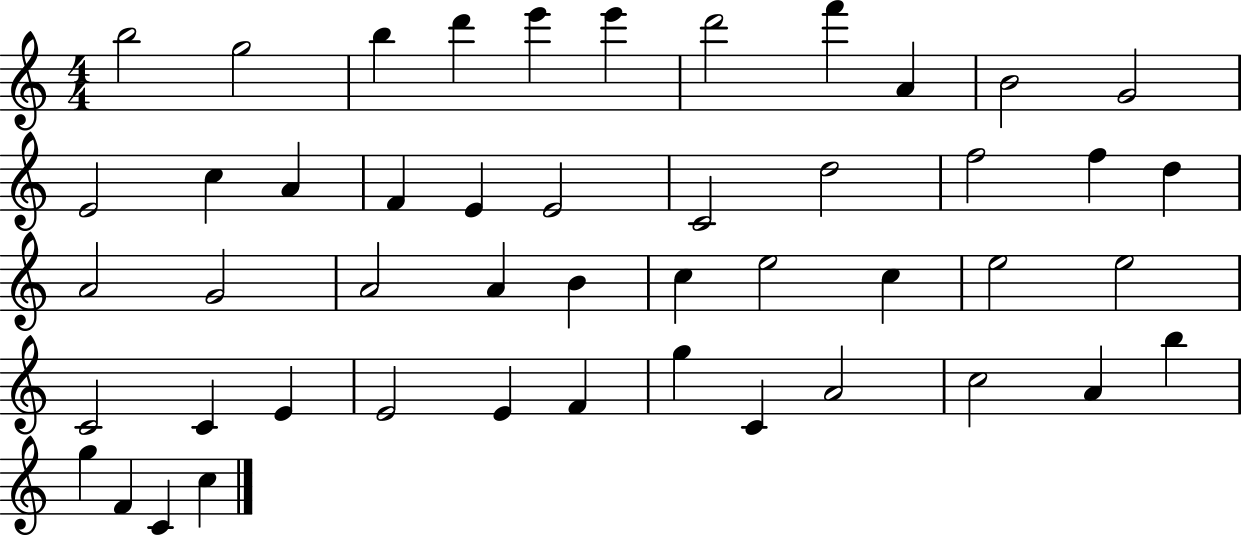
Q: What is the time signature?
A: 4/4